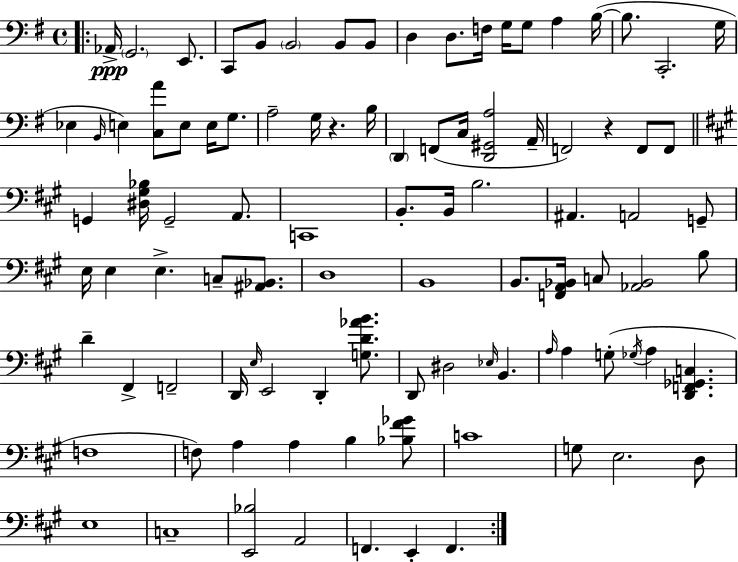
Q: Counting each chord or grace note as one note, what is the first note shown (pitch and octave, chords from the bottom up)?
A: Ab2